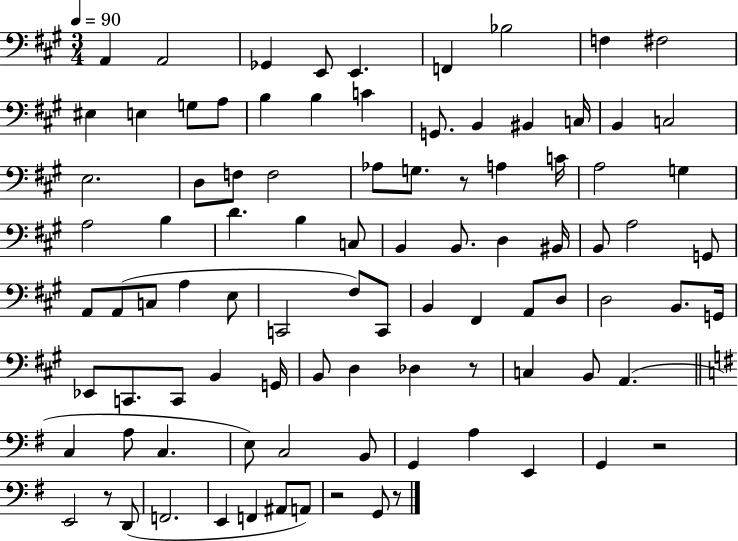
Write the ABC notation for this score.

X:1
T:
M:3/4
L:1/8
Q:1/4=90
K:A clef=bass
A,,2 A,,4 | _G,,2 E,, E,,3 | =F,,2 _B,4 | =F,2 ^F,4 |
^E,2 =E,2 =G, A, | B,2 B,2 =C2 | =G,,3/2 B,,2 ^B,,2 =C,/2 | B,,2 =C,4 |
E,6 | D, =F, =F,4 | _A, =G,3/2 z =A,2 =C/2 | A,4 =G,2 |
A,4 B,2 | D3 B,2 =C, | B,,2 B,,3/2 D,2 ^B,,/2 | B,, A,4 =G,, |
A,, (A,, =C, A,2 E, | =C,,4 F,) =C,, | B,,2 F,,2 A,, D, | D,4 B,,3/2 =G,,/2 |
_E,, =C,,3/2 =C,, B,,2 =G,,/2 | B,, D,2 _D,2 z | =C,2 B,, (A,,3 ||
K:G clef=bass
C,2 A, C,3 | E,) C,4 B,, | G,,2 A,2 E,,2 | G,,2 z4 |
E,,4 z (D,, | =F,,6 | E,,2 =F,,2 ^A,, =A,,) | z4 G,, z |]